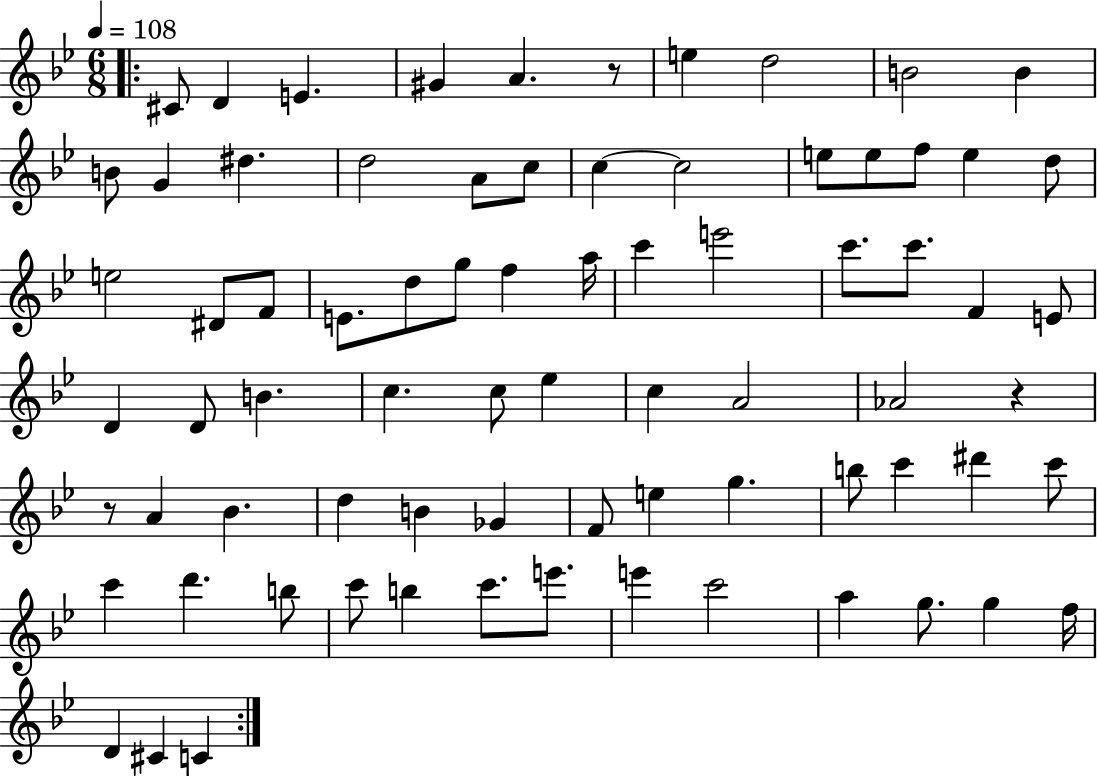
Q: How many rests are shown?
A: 3